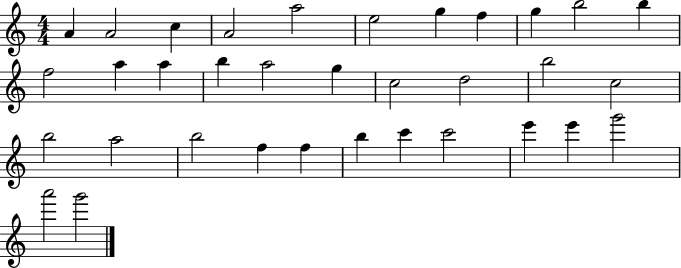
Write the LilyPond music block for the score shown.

{
  \clef treble
  \numericTimeSignature
  \time 4/4
  \key c \major
  a'4 a'2 c''4 | a'2 a''2 | e''2 g''4 f''4 | g''4 b''2 b''4 | \break f''2 a''4 a''4 | b''4 a''2 g''4 | c''2 d''2 | b''2 c''2 | \break b''2 a''2 | b''2 f''4 f''4 | b''4 c'''4 c'''2 | e'''4 e'''4 g'''2 | \break a'''2 g'''2 | \bar "|."
}